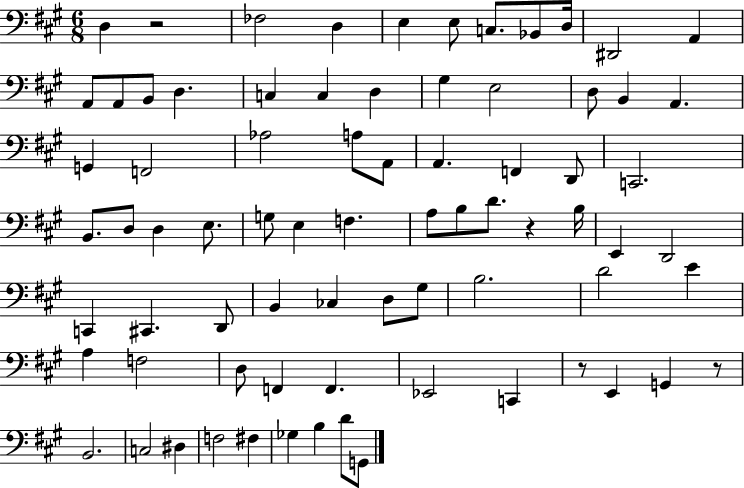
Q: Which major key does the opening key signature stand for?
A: A major